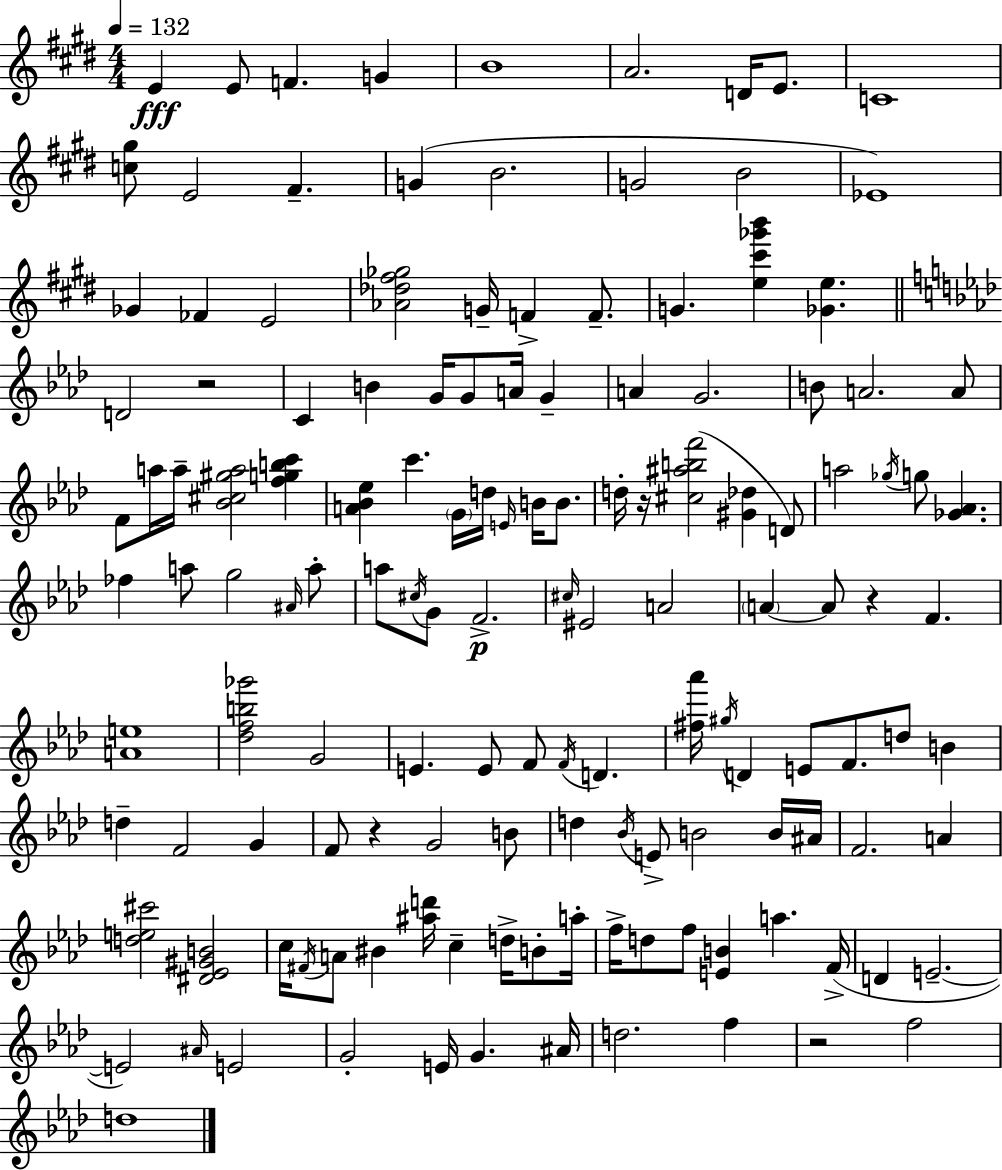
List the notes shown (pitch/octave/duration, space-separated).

E4/q E4/e F4/q. G4/q B4/w A4/h. D4/s E4/e. C4/w [C5,G#5]/e E4/h F#4/q. G4/q B4/h. G4/h B4/h Eb4/w Gb4/q Fb4/q E4/h [Ab4,Db5,F#5,Gb5]/h G4/s F4/q F4/e. G4/q. [E5,C#6,Gb6,B6]/q [Gb4,E5]/q. D4/h R/h C4/q B4/q G4/s G4/e A4/s G4/q A4/q G4/h. B4/e A4/h. A4/e F4/e A5/s A5/s [Bb4,C#5,G#5,A5]/h [F5,G5,B5,C6]/q [A4,Bb4,Eb5]/q C6/q. G4/s D5/s {E4/s} B4/s B4/e. D5/s R/s [C#5,A#5,B5,F6]/h [G#4,Db5]/q D4/e A5/h {Gb5/s} G5/e [Gb4,Ab4]/q. Fb5/q A5/e G5/h {A#4/s} A5/e A5/e {C#5/s} G4/e F4/h. {C#5/s} E#4/h A4/h A4/q A4/e R/q F4/q. [A4,E5]/w [Db5,F5,B5,Gb6]/h G4/h E4/q. E4/e F4/e {F4/s} D4/q. [F#5,Ab6]/s {G#5/s} D4/q E4/e F4/e. D5/e B4/q D5/q F4/h G4/q F4/e R/q G4/h B4/e D5/q {Bb4/s} E4/e B4/h B4/s A#4/s F4/h. A4/q [D5,E5,C#6]/h [D#4,Eb4,G#4,B4]/h C5/s {F#4/s} A4/e B#4/q [A#5,D6]/s C5/q D5/s B4/e A5/s F5/s D5/e F5/e [E4,B4]/q A5/q. F4/s D4/q E4/h. E4/h {A#4/s} E4/h G4/h E4/s G4/q. A#4/s D5/h. F5/q R/h F5/h D5/w